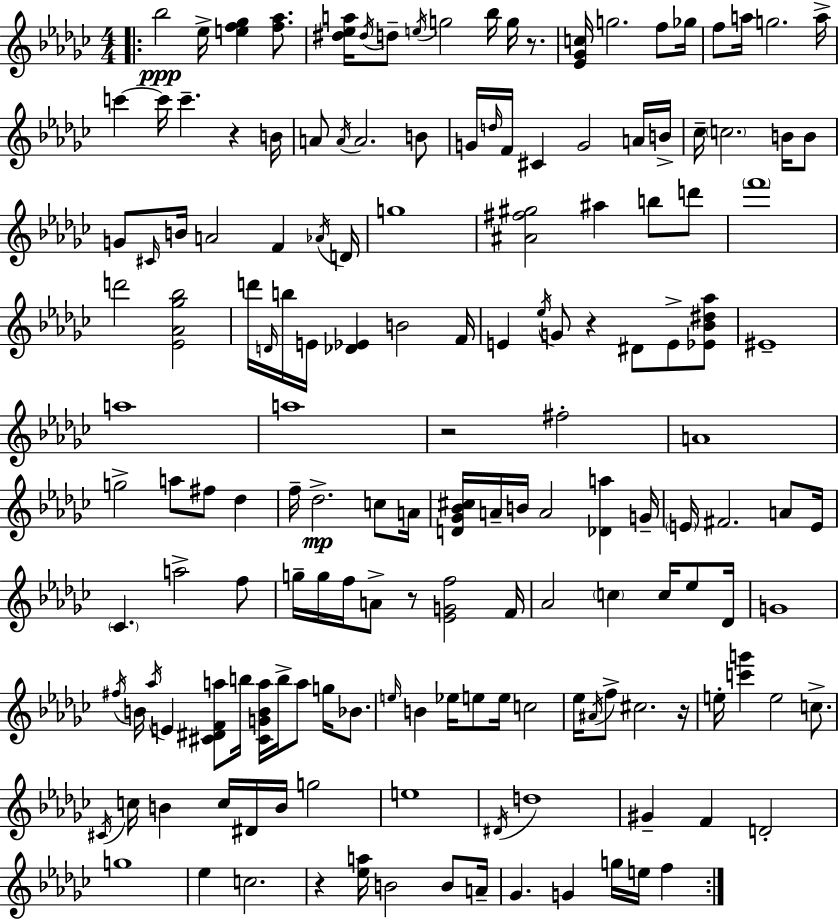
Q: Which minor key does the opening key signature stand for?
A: Eb minor